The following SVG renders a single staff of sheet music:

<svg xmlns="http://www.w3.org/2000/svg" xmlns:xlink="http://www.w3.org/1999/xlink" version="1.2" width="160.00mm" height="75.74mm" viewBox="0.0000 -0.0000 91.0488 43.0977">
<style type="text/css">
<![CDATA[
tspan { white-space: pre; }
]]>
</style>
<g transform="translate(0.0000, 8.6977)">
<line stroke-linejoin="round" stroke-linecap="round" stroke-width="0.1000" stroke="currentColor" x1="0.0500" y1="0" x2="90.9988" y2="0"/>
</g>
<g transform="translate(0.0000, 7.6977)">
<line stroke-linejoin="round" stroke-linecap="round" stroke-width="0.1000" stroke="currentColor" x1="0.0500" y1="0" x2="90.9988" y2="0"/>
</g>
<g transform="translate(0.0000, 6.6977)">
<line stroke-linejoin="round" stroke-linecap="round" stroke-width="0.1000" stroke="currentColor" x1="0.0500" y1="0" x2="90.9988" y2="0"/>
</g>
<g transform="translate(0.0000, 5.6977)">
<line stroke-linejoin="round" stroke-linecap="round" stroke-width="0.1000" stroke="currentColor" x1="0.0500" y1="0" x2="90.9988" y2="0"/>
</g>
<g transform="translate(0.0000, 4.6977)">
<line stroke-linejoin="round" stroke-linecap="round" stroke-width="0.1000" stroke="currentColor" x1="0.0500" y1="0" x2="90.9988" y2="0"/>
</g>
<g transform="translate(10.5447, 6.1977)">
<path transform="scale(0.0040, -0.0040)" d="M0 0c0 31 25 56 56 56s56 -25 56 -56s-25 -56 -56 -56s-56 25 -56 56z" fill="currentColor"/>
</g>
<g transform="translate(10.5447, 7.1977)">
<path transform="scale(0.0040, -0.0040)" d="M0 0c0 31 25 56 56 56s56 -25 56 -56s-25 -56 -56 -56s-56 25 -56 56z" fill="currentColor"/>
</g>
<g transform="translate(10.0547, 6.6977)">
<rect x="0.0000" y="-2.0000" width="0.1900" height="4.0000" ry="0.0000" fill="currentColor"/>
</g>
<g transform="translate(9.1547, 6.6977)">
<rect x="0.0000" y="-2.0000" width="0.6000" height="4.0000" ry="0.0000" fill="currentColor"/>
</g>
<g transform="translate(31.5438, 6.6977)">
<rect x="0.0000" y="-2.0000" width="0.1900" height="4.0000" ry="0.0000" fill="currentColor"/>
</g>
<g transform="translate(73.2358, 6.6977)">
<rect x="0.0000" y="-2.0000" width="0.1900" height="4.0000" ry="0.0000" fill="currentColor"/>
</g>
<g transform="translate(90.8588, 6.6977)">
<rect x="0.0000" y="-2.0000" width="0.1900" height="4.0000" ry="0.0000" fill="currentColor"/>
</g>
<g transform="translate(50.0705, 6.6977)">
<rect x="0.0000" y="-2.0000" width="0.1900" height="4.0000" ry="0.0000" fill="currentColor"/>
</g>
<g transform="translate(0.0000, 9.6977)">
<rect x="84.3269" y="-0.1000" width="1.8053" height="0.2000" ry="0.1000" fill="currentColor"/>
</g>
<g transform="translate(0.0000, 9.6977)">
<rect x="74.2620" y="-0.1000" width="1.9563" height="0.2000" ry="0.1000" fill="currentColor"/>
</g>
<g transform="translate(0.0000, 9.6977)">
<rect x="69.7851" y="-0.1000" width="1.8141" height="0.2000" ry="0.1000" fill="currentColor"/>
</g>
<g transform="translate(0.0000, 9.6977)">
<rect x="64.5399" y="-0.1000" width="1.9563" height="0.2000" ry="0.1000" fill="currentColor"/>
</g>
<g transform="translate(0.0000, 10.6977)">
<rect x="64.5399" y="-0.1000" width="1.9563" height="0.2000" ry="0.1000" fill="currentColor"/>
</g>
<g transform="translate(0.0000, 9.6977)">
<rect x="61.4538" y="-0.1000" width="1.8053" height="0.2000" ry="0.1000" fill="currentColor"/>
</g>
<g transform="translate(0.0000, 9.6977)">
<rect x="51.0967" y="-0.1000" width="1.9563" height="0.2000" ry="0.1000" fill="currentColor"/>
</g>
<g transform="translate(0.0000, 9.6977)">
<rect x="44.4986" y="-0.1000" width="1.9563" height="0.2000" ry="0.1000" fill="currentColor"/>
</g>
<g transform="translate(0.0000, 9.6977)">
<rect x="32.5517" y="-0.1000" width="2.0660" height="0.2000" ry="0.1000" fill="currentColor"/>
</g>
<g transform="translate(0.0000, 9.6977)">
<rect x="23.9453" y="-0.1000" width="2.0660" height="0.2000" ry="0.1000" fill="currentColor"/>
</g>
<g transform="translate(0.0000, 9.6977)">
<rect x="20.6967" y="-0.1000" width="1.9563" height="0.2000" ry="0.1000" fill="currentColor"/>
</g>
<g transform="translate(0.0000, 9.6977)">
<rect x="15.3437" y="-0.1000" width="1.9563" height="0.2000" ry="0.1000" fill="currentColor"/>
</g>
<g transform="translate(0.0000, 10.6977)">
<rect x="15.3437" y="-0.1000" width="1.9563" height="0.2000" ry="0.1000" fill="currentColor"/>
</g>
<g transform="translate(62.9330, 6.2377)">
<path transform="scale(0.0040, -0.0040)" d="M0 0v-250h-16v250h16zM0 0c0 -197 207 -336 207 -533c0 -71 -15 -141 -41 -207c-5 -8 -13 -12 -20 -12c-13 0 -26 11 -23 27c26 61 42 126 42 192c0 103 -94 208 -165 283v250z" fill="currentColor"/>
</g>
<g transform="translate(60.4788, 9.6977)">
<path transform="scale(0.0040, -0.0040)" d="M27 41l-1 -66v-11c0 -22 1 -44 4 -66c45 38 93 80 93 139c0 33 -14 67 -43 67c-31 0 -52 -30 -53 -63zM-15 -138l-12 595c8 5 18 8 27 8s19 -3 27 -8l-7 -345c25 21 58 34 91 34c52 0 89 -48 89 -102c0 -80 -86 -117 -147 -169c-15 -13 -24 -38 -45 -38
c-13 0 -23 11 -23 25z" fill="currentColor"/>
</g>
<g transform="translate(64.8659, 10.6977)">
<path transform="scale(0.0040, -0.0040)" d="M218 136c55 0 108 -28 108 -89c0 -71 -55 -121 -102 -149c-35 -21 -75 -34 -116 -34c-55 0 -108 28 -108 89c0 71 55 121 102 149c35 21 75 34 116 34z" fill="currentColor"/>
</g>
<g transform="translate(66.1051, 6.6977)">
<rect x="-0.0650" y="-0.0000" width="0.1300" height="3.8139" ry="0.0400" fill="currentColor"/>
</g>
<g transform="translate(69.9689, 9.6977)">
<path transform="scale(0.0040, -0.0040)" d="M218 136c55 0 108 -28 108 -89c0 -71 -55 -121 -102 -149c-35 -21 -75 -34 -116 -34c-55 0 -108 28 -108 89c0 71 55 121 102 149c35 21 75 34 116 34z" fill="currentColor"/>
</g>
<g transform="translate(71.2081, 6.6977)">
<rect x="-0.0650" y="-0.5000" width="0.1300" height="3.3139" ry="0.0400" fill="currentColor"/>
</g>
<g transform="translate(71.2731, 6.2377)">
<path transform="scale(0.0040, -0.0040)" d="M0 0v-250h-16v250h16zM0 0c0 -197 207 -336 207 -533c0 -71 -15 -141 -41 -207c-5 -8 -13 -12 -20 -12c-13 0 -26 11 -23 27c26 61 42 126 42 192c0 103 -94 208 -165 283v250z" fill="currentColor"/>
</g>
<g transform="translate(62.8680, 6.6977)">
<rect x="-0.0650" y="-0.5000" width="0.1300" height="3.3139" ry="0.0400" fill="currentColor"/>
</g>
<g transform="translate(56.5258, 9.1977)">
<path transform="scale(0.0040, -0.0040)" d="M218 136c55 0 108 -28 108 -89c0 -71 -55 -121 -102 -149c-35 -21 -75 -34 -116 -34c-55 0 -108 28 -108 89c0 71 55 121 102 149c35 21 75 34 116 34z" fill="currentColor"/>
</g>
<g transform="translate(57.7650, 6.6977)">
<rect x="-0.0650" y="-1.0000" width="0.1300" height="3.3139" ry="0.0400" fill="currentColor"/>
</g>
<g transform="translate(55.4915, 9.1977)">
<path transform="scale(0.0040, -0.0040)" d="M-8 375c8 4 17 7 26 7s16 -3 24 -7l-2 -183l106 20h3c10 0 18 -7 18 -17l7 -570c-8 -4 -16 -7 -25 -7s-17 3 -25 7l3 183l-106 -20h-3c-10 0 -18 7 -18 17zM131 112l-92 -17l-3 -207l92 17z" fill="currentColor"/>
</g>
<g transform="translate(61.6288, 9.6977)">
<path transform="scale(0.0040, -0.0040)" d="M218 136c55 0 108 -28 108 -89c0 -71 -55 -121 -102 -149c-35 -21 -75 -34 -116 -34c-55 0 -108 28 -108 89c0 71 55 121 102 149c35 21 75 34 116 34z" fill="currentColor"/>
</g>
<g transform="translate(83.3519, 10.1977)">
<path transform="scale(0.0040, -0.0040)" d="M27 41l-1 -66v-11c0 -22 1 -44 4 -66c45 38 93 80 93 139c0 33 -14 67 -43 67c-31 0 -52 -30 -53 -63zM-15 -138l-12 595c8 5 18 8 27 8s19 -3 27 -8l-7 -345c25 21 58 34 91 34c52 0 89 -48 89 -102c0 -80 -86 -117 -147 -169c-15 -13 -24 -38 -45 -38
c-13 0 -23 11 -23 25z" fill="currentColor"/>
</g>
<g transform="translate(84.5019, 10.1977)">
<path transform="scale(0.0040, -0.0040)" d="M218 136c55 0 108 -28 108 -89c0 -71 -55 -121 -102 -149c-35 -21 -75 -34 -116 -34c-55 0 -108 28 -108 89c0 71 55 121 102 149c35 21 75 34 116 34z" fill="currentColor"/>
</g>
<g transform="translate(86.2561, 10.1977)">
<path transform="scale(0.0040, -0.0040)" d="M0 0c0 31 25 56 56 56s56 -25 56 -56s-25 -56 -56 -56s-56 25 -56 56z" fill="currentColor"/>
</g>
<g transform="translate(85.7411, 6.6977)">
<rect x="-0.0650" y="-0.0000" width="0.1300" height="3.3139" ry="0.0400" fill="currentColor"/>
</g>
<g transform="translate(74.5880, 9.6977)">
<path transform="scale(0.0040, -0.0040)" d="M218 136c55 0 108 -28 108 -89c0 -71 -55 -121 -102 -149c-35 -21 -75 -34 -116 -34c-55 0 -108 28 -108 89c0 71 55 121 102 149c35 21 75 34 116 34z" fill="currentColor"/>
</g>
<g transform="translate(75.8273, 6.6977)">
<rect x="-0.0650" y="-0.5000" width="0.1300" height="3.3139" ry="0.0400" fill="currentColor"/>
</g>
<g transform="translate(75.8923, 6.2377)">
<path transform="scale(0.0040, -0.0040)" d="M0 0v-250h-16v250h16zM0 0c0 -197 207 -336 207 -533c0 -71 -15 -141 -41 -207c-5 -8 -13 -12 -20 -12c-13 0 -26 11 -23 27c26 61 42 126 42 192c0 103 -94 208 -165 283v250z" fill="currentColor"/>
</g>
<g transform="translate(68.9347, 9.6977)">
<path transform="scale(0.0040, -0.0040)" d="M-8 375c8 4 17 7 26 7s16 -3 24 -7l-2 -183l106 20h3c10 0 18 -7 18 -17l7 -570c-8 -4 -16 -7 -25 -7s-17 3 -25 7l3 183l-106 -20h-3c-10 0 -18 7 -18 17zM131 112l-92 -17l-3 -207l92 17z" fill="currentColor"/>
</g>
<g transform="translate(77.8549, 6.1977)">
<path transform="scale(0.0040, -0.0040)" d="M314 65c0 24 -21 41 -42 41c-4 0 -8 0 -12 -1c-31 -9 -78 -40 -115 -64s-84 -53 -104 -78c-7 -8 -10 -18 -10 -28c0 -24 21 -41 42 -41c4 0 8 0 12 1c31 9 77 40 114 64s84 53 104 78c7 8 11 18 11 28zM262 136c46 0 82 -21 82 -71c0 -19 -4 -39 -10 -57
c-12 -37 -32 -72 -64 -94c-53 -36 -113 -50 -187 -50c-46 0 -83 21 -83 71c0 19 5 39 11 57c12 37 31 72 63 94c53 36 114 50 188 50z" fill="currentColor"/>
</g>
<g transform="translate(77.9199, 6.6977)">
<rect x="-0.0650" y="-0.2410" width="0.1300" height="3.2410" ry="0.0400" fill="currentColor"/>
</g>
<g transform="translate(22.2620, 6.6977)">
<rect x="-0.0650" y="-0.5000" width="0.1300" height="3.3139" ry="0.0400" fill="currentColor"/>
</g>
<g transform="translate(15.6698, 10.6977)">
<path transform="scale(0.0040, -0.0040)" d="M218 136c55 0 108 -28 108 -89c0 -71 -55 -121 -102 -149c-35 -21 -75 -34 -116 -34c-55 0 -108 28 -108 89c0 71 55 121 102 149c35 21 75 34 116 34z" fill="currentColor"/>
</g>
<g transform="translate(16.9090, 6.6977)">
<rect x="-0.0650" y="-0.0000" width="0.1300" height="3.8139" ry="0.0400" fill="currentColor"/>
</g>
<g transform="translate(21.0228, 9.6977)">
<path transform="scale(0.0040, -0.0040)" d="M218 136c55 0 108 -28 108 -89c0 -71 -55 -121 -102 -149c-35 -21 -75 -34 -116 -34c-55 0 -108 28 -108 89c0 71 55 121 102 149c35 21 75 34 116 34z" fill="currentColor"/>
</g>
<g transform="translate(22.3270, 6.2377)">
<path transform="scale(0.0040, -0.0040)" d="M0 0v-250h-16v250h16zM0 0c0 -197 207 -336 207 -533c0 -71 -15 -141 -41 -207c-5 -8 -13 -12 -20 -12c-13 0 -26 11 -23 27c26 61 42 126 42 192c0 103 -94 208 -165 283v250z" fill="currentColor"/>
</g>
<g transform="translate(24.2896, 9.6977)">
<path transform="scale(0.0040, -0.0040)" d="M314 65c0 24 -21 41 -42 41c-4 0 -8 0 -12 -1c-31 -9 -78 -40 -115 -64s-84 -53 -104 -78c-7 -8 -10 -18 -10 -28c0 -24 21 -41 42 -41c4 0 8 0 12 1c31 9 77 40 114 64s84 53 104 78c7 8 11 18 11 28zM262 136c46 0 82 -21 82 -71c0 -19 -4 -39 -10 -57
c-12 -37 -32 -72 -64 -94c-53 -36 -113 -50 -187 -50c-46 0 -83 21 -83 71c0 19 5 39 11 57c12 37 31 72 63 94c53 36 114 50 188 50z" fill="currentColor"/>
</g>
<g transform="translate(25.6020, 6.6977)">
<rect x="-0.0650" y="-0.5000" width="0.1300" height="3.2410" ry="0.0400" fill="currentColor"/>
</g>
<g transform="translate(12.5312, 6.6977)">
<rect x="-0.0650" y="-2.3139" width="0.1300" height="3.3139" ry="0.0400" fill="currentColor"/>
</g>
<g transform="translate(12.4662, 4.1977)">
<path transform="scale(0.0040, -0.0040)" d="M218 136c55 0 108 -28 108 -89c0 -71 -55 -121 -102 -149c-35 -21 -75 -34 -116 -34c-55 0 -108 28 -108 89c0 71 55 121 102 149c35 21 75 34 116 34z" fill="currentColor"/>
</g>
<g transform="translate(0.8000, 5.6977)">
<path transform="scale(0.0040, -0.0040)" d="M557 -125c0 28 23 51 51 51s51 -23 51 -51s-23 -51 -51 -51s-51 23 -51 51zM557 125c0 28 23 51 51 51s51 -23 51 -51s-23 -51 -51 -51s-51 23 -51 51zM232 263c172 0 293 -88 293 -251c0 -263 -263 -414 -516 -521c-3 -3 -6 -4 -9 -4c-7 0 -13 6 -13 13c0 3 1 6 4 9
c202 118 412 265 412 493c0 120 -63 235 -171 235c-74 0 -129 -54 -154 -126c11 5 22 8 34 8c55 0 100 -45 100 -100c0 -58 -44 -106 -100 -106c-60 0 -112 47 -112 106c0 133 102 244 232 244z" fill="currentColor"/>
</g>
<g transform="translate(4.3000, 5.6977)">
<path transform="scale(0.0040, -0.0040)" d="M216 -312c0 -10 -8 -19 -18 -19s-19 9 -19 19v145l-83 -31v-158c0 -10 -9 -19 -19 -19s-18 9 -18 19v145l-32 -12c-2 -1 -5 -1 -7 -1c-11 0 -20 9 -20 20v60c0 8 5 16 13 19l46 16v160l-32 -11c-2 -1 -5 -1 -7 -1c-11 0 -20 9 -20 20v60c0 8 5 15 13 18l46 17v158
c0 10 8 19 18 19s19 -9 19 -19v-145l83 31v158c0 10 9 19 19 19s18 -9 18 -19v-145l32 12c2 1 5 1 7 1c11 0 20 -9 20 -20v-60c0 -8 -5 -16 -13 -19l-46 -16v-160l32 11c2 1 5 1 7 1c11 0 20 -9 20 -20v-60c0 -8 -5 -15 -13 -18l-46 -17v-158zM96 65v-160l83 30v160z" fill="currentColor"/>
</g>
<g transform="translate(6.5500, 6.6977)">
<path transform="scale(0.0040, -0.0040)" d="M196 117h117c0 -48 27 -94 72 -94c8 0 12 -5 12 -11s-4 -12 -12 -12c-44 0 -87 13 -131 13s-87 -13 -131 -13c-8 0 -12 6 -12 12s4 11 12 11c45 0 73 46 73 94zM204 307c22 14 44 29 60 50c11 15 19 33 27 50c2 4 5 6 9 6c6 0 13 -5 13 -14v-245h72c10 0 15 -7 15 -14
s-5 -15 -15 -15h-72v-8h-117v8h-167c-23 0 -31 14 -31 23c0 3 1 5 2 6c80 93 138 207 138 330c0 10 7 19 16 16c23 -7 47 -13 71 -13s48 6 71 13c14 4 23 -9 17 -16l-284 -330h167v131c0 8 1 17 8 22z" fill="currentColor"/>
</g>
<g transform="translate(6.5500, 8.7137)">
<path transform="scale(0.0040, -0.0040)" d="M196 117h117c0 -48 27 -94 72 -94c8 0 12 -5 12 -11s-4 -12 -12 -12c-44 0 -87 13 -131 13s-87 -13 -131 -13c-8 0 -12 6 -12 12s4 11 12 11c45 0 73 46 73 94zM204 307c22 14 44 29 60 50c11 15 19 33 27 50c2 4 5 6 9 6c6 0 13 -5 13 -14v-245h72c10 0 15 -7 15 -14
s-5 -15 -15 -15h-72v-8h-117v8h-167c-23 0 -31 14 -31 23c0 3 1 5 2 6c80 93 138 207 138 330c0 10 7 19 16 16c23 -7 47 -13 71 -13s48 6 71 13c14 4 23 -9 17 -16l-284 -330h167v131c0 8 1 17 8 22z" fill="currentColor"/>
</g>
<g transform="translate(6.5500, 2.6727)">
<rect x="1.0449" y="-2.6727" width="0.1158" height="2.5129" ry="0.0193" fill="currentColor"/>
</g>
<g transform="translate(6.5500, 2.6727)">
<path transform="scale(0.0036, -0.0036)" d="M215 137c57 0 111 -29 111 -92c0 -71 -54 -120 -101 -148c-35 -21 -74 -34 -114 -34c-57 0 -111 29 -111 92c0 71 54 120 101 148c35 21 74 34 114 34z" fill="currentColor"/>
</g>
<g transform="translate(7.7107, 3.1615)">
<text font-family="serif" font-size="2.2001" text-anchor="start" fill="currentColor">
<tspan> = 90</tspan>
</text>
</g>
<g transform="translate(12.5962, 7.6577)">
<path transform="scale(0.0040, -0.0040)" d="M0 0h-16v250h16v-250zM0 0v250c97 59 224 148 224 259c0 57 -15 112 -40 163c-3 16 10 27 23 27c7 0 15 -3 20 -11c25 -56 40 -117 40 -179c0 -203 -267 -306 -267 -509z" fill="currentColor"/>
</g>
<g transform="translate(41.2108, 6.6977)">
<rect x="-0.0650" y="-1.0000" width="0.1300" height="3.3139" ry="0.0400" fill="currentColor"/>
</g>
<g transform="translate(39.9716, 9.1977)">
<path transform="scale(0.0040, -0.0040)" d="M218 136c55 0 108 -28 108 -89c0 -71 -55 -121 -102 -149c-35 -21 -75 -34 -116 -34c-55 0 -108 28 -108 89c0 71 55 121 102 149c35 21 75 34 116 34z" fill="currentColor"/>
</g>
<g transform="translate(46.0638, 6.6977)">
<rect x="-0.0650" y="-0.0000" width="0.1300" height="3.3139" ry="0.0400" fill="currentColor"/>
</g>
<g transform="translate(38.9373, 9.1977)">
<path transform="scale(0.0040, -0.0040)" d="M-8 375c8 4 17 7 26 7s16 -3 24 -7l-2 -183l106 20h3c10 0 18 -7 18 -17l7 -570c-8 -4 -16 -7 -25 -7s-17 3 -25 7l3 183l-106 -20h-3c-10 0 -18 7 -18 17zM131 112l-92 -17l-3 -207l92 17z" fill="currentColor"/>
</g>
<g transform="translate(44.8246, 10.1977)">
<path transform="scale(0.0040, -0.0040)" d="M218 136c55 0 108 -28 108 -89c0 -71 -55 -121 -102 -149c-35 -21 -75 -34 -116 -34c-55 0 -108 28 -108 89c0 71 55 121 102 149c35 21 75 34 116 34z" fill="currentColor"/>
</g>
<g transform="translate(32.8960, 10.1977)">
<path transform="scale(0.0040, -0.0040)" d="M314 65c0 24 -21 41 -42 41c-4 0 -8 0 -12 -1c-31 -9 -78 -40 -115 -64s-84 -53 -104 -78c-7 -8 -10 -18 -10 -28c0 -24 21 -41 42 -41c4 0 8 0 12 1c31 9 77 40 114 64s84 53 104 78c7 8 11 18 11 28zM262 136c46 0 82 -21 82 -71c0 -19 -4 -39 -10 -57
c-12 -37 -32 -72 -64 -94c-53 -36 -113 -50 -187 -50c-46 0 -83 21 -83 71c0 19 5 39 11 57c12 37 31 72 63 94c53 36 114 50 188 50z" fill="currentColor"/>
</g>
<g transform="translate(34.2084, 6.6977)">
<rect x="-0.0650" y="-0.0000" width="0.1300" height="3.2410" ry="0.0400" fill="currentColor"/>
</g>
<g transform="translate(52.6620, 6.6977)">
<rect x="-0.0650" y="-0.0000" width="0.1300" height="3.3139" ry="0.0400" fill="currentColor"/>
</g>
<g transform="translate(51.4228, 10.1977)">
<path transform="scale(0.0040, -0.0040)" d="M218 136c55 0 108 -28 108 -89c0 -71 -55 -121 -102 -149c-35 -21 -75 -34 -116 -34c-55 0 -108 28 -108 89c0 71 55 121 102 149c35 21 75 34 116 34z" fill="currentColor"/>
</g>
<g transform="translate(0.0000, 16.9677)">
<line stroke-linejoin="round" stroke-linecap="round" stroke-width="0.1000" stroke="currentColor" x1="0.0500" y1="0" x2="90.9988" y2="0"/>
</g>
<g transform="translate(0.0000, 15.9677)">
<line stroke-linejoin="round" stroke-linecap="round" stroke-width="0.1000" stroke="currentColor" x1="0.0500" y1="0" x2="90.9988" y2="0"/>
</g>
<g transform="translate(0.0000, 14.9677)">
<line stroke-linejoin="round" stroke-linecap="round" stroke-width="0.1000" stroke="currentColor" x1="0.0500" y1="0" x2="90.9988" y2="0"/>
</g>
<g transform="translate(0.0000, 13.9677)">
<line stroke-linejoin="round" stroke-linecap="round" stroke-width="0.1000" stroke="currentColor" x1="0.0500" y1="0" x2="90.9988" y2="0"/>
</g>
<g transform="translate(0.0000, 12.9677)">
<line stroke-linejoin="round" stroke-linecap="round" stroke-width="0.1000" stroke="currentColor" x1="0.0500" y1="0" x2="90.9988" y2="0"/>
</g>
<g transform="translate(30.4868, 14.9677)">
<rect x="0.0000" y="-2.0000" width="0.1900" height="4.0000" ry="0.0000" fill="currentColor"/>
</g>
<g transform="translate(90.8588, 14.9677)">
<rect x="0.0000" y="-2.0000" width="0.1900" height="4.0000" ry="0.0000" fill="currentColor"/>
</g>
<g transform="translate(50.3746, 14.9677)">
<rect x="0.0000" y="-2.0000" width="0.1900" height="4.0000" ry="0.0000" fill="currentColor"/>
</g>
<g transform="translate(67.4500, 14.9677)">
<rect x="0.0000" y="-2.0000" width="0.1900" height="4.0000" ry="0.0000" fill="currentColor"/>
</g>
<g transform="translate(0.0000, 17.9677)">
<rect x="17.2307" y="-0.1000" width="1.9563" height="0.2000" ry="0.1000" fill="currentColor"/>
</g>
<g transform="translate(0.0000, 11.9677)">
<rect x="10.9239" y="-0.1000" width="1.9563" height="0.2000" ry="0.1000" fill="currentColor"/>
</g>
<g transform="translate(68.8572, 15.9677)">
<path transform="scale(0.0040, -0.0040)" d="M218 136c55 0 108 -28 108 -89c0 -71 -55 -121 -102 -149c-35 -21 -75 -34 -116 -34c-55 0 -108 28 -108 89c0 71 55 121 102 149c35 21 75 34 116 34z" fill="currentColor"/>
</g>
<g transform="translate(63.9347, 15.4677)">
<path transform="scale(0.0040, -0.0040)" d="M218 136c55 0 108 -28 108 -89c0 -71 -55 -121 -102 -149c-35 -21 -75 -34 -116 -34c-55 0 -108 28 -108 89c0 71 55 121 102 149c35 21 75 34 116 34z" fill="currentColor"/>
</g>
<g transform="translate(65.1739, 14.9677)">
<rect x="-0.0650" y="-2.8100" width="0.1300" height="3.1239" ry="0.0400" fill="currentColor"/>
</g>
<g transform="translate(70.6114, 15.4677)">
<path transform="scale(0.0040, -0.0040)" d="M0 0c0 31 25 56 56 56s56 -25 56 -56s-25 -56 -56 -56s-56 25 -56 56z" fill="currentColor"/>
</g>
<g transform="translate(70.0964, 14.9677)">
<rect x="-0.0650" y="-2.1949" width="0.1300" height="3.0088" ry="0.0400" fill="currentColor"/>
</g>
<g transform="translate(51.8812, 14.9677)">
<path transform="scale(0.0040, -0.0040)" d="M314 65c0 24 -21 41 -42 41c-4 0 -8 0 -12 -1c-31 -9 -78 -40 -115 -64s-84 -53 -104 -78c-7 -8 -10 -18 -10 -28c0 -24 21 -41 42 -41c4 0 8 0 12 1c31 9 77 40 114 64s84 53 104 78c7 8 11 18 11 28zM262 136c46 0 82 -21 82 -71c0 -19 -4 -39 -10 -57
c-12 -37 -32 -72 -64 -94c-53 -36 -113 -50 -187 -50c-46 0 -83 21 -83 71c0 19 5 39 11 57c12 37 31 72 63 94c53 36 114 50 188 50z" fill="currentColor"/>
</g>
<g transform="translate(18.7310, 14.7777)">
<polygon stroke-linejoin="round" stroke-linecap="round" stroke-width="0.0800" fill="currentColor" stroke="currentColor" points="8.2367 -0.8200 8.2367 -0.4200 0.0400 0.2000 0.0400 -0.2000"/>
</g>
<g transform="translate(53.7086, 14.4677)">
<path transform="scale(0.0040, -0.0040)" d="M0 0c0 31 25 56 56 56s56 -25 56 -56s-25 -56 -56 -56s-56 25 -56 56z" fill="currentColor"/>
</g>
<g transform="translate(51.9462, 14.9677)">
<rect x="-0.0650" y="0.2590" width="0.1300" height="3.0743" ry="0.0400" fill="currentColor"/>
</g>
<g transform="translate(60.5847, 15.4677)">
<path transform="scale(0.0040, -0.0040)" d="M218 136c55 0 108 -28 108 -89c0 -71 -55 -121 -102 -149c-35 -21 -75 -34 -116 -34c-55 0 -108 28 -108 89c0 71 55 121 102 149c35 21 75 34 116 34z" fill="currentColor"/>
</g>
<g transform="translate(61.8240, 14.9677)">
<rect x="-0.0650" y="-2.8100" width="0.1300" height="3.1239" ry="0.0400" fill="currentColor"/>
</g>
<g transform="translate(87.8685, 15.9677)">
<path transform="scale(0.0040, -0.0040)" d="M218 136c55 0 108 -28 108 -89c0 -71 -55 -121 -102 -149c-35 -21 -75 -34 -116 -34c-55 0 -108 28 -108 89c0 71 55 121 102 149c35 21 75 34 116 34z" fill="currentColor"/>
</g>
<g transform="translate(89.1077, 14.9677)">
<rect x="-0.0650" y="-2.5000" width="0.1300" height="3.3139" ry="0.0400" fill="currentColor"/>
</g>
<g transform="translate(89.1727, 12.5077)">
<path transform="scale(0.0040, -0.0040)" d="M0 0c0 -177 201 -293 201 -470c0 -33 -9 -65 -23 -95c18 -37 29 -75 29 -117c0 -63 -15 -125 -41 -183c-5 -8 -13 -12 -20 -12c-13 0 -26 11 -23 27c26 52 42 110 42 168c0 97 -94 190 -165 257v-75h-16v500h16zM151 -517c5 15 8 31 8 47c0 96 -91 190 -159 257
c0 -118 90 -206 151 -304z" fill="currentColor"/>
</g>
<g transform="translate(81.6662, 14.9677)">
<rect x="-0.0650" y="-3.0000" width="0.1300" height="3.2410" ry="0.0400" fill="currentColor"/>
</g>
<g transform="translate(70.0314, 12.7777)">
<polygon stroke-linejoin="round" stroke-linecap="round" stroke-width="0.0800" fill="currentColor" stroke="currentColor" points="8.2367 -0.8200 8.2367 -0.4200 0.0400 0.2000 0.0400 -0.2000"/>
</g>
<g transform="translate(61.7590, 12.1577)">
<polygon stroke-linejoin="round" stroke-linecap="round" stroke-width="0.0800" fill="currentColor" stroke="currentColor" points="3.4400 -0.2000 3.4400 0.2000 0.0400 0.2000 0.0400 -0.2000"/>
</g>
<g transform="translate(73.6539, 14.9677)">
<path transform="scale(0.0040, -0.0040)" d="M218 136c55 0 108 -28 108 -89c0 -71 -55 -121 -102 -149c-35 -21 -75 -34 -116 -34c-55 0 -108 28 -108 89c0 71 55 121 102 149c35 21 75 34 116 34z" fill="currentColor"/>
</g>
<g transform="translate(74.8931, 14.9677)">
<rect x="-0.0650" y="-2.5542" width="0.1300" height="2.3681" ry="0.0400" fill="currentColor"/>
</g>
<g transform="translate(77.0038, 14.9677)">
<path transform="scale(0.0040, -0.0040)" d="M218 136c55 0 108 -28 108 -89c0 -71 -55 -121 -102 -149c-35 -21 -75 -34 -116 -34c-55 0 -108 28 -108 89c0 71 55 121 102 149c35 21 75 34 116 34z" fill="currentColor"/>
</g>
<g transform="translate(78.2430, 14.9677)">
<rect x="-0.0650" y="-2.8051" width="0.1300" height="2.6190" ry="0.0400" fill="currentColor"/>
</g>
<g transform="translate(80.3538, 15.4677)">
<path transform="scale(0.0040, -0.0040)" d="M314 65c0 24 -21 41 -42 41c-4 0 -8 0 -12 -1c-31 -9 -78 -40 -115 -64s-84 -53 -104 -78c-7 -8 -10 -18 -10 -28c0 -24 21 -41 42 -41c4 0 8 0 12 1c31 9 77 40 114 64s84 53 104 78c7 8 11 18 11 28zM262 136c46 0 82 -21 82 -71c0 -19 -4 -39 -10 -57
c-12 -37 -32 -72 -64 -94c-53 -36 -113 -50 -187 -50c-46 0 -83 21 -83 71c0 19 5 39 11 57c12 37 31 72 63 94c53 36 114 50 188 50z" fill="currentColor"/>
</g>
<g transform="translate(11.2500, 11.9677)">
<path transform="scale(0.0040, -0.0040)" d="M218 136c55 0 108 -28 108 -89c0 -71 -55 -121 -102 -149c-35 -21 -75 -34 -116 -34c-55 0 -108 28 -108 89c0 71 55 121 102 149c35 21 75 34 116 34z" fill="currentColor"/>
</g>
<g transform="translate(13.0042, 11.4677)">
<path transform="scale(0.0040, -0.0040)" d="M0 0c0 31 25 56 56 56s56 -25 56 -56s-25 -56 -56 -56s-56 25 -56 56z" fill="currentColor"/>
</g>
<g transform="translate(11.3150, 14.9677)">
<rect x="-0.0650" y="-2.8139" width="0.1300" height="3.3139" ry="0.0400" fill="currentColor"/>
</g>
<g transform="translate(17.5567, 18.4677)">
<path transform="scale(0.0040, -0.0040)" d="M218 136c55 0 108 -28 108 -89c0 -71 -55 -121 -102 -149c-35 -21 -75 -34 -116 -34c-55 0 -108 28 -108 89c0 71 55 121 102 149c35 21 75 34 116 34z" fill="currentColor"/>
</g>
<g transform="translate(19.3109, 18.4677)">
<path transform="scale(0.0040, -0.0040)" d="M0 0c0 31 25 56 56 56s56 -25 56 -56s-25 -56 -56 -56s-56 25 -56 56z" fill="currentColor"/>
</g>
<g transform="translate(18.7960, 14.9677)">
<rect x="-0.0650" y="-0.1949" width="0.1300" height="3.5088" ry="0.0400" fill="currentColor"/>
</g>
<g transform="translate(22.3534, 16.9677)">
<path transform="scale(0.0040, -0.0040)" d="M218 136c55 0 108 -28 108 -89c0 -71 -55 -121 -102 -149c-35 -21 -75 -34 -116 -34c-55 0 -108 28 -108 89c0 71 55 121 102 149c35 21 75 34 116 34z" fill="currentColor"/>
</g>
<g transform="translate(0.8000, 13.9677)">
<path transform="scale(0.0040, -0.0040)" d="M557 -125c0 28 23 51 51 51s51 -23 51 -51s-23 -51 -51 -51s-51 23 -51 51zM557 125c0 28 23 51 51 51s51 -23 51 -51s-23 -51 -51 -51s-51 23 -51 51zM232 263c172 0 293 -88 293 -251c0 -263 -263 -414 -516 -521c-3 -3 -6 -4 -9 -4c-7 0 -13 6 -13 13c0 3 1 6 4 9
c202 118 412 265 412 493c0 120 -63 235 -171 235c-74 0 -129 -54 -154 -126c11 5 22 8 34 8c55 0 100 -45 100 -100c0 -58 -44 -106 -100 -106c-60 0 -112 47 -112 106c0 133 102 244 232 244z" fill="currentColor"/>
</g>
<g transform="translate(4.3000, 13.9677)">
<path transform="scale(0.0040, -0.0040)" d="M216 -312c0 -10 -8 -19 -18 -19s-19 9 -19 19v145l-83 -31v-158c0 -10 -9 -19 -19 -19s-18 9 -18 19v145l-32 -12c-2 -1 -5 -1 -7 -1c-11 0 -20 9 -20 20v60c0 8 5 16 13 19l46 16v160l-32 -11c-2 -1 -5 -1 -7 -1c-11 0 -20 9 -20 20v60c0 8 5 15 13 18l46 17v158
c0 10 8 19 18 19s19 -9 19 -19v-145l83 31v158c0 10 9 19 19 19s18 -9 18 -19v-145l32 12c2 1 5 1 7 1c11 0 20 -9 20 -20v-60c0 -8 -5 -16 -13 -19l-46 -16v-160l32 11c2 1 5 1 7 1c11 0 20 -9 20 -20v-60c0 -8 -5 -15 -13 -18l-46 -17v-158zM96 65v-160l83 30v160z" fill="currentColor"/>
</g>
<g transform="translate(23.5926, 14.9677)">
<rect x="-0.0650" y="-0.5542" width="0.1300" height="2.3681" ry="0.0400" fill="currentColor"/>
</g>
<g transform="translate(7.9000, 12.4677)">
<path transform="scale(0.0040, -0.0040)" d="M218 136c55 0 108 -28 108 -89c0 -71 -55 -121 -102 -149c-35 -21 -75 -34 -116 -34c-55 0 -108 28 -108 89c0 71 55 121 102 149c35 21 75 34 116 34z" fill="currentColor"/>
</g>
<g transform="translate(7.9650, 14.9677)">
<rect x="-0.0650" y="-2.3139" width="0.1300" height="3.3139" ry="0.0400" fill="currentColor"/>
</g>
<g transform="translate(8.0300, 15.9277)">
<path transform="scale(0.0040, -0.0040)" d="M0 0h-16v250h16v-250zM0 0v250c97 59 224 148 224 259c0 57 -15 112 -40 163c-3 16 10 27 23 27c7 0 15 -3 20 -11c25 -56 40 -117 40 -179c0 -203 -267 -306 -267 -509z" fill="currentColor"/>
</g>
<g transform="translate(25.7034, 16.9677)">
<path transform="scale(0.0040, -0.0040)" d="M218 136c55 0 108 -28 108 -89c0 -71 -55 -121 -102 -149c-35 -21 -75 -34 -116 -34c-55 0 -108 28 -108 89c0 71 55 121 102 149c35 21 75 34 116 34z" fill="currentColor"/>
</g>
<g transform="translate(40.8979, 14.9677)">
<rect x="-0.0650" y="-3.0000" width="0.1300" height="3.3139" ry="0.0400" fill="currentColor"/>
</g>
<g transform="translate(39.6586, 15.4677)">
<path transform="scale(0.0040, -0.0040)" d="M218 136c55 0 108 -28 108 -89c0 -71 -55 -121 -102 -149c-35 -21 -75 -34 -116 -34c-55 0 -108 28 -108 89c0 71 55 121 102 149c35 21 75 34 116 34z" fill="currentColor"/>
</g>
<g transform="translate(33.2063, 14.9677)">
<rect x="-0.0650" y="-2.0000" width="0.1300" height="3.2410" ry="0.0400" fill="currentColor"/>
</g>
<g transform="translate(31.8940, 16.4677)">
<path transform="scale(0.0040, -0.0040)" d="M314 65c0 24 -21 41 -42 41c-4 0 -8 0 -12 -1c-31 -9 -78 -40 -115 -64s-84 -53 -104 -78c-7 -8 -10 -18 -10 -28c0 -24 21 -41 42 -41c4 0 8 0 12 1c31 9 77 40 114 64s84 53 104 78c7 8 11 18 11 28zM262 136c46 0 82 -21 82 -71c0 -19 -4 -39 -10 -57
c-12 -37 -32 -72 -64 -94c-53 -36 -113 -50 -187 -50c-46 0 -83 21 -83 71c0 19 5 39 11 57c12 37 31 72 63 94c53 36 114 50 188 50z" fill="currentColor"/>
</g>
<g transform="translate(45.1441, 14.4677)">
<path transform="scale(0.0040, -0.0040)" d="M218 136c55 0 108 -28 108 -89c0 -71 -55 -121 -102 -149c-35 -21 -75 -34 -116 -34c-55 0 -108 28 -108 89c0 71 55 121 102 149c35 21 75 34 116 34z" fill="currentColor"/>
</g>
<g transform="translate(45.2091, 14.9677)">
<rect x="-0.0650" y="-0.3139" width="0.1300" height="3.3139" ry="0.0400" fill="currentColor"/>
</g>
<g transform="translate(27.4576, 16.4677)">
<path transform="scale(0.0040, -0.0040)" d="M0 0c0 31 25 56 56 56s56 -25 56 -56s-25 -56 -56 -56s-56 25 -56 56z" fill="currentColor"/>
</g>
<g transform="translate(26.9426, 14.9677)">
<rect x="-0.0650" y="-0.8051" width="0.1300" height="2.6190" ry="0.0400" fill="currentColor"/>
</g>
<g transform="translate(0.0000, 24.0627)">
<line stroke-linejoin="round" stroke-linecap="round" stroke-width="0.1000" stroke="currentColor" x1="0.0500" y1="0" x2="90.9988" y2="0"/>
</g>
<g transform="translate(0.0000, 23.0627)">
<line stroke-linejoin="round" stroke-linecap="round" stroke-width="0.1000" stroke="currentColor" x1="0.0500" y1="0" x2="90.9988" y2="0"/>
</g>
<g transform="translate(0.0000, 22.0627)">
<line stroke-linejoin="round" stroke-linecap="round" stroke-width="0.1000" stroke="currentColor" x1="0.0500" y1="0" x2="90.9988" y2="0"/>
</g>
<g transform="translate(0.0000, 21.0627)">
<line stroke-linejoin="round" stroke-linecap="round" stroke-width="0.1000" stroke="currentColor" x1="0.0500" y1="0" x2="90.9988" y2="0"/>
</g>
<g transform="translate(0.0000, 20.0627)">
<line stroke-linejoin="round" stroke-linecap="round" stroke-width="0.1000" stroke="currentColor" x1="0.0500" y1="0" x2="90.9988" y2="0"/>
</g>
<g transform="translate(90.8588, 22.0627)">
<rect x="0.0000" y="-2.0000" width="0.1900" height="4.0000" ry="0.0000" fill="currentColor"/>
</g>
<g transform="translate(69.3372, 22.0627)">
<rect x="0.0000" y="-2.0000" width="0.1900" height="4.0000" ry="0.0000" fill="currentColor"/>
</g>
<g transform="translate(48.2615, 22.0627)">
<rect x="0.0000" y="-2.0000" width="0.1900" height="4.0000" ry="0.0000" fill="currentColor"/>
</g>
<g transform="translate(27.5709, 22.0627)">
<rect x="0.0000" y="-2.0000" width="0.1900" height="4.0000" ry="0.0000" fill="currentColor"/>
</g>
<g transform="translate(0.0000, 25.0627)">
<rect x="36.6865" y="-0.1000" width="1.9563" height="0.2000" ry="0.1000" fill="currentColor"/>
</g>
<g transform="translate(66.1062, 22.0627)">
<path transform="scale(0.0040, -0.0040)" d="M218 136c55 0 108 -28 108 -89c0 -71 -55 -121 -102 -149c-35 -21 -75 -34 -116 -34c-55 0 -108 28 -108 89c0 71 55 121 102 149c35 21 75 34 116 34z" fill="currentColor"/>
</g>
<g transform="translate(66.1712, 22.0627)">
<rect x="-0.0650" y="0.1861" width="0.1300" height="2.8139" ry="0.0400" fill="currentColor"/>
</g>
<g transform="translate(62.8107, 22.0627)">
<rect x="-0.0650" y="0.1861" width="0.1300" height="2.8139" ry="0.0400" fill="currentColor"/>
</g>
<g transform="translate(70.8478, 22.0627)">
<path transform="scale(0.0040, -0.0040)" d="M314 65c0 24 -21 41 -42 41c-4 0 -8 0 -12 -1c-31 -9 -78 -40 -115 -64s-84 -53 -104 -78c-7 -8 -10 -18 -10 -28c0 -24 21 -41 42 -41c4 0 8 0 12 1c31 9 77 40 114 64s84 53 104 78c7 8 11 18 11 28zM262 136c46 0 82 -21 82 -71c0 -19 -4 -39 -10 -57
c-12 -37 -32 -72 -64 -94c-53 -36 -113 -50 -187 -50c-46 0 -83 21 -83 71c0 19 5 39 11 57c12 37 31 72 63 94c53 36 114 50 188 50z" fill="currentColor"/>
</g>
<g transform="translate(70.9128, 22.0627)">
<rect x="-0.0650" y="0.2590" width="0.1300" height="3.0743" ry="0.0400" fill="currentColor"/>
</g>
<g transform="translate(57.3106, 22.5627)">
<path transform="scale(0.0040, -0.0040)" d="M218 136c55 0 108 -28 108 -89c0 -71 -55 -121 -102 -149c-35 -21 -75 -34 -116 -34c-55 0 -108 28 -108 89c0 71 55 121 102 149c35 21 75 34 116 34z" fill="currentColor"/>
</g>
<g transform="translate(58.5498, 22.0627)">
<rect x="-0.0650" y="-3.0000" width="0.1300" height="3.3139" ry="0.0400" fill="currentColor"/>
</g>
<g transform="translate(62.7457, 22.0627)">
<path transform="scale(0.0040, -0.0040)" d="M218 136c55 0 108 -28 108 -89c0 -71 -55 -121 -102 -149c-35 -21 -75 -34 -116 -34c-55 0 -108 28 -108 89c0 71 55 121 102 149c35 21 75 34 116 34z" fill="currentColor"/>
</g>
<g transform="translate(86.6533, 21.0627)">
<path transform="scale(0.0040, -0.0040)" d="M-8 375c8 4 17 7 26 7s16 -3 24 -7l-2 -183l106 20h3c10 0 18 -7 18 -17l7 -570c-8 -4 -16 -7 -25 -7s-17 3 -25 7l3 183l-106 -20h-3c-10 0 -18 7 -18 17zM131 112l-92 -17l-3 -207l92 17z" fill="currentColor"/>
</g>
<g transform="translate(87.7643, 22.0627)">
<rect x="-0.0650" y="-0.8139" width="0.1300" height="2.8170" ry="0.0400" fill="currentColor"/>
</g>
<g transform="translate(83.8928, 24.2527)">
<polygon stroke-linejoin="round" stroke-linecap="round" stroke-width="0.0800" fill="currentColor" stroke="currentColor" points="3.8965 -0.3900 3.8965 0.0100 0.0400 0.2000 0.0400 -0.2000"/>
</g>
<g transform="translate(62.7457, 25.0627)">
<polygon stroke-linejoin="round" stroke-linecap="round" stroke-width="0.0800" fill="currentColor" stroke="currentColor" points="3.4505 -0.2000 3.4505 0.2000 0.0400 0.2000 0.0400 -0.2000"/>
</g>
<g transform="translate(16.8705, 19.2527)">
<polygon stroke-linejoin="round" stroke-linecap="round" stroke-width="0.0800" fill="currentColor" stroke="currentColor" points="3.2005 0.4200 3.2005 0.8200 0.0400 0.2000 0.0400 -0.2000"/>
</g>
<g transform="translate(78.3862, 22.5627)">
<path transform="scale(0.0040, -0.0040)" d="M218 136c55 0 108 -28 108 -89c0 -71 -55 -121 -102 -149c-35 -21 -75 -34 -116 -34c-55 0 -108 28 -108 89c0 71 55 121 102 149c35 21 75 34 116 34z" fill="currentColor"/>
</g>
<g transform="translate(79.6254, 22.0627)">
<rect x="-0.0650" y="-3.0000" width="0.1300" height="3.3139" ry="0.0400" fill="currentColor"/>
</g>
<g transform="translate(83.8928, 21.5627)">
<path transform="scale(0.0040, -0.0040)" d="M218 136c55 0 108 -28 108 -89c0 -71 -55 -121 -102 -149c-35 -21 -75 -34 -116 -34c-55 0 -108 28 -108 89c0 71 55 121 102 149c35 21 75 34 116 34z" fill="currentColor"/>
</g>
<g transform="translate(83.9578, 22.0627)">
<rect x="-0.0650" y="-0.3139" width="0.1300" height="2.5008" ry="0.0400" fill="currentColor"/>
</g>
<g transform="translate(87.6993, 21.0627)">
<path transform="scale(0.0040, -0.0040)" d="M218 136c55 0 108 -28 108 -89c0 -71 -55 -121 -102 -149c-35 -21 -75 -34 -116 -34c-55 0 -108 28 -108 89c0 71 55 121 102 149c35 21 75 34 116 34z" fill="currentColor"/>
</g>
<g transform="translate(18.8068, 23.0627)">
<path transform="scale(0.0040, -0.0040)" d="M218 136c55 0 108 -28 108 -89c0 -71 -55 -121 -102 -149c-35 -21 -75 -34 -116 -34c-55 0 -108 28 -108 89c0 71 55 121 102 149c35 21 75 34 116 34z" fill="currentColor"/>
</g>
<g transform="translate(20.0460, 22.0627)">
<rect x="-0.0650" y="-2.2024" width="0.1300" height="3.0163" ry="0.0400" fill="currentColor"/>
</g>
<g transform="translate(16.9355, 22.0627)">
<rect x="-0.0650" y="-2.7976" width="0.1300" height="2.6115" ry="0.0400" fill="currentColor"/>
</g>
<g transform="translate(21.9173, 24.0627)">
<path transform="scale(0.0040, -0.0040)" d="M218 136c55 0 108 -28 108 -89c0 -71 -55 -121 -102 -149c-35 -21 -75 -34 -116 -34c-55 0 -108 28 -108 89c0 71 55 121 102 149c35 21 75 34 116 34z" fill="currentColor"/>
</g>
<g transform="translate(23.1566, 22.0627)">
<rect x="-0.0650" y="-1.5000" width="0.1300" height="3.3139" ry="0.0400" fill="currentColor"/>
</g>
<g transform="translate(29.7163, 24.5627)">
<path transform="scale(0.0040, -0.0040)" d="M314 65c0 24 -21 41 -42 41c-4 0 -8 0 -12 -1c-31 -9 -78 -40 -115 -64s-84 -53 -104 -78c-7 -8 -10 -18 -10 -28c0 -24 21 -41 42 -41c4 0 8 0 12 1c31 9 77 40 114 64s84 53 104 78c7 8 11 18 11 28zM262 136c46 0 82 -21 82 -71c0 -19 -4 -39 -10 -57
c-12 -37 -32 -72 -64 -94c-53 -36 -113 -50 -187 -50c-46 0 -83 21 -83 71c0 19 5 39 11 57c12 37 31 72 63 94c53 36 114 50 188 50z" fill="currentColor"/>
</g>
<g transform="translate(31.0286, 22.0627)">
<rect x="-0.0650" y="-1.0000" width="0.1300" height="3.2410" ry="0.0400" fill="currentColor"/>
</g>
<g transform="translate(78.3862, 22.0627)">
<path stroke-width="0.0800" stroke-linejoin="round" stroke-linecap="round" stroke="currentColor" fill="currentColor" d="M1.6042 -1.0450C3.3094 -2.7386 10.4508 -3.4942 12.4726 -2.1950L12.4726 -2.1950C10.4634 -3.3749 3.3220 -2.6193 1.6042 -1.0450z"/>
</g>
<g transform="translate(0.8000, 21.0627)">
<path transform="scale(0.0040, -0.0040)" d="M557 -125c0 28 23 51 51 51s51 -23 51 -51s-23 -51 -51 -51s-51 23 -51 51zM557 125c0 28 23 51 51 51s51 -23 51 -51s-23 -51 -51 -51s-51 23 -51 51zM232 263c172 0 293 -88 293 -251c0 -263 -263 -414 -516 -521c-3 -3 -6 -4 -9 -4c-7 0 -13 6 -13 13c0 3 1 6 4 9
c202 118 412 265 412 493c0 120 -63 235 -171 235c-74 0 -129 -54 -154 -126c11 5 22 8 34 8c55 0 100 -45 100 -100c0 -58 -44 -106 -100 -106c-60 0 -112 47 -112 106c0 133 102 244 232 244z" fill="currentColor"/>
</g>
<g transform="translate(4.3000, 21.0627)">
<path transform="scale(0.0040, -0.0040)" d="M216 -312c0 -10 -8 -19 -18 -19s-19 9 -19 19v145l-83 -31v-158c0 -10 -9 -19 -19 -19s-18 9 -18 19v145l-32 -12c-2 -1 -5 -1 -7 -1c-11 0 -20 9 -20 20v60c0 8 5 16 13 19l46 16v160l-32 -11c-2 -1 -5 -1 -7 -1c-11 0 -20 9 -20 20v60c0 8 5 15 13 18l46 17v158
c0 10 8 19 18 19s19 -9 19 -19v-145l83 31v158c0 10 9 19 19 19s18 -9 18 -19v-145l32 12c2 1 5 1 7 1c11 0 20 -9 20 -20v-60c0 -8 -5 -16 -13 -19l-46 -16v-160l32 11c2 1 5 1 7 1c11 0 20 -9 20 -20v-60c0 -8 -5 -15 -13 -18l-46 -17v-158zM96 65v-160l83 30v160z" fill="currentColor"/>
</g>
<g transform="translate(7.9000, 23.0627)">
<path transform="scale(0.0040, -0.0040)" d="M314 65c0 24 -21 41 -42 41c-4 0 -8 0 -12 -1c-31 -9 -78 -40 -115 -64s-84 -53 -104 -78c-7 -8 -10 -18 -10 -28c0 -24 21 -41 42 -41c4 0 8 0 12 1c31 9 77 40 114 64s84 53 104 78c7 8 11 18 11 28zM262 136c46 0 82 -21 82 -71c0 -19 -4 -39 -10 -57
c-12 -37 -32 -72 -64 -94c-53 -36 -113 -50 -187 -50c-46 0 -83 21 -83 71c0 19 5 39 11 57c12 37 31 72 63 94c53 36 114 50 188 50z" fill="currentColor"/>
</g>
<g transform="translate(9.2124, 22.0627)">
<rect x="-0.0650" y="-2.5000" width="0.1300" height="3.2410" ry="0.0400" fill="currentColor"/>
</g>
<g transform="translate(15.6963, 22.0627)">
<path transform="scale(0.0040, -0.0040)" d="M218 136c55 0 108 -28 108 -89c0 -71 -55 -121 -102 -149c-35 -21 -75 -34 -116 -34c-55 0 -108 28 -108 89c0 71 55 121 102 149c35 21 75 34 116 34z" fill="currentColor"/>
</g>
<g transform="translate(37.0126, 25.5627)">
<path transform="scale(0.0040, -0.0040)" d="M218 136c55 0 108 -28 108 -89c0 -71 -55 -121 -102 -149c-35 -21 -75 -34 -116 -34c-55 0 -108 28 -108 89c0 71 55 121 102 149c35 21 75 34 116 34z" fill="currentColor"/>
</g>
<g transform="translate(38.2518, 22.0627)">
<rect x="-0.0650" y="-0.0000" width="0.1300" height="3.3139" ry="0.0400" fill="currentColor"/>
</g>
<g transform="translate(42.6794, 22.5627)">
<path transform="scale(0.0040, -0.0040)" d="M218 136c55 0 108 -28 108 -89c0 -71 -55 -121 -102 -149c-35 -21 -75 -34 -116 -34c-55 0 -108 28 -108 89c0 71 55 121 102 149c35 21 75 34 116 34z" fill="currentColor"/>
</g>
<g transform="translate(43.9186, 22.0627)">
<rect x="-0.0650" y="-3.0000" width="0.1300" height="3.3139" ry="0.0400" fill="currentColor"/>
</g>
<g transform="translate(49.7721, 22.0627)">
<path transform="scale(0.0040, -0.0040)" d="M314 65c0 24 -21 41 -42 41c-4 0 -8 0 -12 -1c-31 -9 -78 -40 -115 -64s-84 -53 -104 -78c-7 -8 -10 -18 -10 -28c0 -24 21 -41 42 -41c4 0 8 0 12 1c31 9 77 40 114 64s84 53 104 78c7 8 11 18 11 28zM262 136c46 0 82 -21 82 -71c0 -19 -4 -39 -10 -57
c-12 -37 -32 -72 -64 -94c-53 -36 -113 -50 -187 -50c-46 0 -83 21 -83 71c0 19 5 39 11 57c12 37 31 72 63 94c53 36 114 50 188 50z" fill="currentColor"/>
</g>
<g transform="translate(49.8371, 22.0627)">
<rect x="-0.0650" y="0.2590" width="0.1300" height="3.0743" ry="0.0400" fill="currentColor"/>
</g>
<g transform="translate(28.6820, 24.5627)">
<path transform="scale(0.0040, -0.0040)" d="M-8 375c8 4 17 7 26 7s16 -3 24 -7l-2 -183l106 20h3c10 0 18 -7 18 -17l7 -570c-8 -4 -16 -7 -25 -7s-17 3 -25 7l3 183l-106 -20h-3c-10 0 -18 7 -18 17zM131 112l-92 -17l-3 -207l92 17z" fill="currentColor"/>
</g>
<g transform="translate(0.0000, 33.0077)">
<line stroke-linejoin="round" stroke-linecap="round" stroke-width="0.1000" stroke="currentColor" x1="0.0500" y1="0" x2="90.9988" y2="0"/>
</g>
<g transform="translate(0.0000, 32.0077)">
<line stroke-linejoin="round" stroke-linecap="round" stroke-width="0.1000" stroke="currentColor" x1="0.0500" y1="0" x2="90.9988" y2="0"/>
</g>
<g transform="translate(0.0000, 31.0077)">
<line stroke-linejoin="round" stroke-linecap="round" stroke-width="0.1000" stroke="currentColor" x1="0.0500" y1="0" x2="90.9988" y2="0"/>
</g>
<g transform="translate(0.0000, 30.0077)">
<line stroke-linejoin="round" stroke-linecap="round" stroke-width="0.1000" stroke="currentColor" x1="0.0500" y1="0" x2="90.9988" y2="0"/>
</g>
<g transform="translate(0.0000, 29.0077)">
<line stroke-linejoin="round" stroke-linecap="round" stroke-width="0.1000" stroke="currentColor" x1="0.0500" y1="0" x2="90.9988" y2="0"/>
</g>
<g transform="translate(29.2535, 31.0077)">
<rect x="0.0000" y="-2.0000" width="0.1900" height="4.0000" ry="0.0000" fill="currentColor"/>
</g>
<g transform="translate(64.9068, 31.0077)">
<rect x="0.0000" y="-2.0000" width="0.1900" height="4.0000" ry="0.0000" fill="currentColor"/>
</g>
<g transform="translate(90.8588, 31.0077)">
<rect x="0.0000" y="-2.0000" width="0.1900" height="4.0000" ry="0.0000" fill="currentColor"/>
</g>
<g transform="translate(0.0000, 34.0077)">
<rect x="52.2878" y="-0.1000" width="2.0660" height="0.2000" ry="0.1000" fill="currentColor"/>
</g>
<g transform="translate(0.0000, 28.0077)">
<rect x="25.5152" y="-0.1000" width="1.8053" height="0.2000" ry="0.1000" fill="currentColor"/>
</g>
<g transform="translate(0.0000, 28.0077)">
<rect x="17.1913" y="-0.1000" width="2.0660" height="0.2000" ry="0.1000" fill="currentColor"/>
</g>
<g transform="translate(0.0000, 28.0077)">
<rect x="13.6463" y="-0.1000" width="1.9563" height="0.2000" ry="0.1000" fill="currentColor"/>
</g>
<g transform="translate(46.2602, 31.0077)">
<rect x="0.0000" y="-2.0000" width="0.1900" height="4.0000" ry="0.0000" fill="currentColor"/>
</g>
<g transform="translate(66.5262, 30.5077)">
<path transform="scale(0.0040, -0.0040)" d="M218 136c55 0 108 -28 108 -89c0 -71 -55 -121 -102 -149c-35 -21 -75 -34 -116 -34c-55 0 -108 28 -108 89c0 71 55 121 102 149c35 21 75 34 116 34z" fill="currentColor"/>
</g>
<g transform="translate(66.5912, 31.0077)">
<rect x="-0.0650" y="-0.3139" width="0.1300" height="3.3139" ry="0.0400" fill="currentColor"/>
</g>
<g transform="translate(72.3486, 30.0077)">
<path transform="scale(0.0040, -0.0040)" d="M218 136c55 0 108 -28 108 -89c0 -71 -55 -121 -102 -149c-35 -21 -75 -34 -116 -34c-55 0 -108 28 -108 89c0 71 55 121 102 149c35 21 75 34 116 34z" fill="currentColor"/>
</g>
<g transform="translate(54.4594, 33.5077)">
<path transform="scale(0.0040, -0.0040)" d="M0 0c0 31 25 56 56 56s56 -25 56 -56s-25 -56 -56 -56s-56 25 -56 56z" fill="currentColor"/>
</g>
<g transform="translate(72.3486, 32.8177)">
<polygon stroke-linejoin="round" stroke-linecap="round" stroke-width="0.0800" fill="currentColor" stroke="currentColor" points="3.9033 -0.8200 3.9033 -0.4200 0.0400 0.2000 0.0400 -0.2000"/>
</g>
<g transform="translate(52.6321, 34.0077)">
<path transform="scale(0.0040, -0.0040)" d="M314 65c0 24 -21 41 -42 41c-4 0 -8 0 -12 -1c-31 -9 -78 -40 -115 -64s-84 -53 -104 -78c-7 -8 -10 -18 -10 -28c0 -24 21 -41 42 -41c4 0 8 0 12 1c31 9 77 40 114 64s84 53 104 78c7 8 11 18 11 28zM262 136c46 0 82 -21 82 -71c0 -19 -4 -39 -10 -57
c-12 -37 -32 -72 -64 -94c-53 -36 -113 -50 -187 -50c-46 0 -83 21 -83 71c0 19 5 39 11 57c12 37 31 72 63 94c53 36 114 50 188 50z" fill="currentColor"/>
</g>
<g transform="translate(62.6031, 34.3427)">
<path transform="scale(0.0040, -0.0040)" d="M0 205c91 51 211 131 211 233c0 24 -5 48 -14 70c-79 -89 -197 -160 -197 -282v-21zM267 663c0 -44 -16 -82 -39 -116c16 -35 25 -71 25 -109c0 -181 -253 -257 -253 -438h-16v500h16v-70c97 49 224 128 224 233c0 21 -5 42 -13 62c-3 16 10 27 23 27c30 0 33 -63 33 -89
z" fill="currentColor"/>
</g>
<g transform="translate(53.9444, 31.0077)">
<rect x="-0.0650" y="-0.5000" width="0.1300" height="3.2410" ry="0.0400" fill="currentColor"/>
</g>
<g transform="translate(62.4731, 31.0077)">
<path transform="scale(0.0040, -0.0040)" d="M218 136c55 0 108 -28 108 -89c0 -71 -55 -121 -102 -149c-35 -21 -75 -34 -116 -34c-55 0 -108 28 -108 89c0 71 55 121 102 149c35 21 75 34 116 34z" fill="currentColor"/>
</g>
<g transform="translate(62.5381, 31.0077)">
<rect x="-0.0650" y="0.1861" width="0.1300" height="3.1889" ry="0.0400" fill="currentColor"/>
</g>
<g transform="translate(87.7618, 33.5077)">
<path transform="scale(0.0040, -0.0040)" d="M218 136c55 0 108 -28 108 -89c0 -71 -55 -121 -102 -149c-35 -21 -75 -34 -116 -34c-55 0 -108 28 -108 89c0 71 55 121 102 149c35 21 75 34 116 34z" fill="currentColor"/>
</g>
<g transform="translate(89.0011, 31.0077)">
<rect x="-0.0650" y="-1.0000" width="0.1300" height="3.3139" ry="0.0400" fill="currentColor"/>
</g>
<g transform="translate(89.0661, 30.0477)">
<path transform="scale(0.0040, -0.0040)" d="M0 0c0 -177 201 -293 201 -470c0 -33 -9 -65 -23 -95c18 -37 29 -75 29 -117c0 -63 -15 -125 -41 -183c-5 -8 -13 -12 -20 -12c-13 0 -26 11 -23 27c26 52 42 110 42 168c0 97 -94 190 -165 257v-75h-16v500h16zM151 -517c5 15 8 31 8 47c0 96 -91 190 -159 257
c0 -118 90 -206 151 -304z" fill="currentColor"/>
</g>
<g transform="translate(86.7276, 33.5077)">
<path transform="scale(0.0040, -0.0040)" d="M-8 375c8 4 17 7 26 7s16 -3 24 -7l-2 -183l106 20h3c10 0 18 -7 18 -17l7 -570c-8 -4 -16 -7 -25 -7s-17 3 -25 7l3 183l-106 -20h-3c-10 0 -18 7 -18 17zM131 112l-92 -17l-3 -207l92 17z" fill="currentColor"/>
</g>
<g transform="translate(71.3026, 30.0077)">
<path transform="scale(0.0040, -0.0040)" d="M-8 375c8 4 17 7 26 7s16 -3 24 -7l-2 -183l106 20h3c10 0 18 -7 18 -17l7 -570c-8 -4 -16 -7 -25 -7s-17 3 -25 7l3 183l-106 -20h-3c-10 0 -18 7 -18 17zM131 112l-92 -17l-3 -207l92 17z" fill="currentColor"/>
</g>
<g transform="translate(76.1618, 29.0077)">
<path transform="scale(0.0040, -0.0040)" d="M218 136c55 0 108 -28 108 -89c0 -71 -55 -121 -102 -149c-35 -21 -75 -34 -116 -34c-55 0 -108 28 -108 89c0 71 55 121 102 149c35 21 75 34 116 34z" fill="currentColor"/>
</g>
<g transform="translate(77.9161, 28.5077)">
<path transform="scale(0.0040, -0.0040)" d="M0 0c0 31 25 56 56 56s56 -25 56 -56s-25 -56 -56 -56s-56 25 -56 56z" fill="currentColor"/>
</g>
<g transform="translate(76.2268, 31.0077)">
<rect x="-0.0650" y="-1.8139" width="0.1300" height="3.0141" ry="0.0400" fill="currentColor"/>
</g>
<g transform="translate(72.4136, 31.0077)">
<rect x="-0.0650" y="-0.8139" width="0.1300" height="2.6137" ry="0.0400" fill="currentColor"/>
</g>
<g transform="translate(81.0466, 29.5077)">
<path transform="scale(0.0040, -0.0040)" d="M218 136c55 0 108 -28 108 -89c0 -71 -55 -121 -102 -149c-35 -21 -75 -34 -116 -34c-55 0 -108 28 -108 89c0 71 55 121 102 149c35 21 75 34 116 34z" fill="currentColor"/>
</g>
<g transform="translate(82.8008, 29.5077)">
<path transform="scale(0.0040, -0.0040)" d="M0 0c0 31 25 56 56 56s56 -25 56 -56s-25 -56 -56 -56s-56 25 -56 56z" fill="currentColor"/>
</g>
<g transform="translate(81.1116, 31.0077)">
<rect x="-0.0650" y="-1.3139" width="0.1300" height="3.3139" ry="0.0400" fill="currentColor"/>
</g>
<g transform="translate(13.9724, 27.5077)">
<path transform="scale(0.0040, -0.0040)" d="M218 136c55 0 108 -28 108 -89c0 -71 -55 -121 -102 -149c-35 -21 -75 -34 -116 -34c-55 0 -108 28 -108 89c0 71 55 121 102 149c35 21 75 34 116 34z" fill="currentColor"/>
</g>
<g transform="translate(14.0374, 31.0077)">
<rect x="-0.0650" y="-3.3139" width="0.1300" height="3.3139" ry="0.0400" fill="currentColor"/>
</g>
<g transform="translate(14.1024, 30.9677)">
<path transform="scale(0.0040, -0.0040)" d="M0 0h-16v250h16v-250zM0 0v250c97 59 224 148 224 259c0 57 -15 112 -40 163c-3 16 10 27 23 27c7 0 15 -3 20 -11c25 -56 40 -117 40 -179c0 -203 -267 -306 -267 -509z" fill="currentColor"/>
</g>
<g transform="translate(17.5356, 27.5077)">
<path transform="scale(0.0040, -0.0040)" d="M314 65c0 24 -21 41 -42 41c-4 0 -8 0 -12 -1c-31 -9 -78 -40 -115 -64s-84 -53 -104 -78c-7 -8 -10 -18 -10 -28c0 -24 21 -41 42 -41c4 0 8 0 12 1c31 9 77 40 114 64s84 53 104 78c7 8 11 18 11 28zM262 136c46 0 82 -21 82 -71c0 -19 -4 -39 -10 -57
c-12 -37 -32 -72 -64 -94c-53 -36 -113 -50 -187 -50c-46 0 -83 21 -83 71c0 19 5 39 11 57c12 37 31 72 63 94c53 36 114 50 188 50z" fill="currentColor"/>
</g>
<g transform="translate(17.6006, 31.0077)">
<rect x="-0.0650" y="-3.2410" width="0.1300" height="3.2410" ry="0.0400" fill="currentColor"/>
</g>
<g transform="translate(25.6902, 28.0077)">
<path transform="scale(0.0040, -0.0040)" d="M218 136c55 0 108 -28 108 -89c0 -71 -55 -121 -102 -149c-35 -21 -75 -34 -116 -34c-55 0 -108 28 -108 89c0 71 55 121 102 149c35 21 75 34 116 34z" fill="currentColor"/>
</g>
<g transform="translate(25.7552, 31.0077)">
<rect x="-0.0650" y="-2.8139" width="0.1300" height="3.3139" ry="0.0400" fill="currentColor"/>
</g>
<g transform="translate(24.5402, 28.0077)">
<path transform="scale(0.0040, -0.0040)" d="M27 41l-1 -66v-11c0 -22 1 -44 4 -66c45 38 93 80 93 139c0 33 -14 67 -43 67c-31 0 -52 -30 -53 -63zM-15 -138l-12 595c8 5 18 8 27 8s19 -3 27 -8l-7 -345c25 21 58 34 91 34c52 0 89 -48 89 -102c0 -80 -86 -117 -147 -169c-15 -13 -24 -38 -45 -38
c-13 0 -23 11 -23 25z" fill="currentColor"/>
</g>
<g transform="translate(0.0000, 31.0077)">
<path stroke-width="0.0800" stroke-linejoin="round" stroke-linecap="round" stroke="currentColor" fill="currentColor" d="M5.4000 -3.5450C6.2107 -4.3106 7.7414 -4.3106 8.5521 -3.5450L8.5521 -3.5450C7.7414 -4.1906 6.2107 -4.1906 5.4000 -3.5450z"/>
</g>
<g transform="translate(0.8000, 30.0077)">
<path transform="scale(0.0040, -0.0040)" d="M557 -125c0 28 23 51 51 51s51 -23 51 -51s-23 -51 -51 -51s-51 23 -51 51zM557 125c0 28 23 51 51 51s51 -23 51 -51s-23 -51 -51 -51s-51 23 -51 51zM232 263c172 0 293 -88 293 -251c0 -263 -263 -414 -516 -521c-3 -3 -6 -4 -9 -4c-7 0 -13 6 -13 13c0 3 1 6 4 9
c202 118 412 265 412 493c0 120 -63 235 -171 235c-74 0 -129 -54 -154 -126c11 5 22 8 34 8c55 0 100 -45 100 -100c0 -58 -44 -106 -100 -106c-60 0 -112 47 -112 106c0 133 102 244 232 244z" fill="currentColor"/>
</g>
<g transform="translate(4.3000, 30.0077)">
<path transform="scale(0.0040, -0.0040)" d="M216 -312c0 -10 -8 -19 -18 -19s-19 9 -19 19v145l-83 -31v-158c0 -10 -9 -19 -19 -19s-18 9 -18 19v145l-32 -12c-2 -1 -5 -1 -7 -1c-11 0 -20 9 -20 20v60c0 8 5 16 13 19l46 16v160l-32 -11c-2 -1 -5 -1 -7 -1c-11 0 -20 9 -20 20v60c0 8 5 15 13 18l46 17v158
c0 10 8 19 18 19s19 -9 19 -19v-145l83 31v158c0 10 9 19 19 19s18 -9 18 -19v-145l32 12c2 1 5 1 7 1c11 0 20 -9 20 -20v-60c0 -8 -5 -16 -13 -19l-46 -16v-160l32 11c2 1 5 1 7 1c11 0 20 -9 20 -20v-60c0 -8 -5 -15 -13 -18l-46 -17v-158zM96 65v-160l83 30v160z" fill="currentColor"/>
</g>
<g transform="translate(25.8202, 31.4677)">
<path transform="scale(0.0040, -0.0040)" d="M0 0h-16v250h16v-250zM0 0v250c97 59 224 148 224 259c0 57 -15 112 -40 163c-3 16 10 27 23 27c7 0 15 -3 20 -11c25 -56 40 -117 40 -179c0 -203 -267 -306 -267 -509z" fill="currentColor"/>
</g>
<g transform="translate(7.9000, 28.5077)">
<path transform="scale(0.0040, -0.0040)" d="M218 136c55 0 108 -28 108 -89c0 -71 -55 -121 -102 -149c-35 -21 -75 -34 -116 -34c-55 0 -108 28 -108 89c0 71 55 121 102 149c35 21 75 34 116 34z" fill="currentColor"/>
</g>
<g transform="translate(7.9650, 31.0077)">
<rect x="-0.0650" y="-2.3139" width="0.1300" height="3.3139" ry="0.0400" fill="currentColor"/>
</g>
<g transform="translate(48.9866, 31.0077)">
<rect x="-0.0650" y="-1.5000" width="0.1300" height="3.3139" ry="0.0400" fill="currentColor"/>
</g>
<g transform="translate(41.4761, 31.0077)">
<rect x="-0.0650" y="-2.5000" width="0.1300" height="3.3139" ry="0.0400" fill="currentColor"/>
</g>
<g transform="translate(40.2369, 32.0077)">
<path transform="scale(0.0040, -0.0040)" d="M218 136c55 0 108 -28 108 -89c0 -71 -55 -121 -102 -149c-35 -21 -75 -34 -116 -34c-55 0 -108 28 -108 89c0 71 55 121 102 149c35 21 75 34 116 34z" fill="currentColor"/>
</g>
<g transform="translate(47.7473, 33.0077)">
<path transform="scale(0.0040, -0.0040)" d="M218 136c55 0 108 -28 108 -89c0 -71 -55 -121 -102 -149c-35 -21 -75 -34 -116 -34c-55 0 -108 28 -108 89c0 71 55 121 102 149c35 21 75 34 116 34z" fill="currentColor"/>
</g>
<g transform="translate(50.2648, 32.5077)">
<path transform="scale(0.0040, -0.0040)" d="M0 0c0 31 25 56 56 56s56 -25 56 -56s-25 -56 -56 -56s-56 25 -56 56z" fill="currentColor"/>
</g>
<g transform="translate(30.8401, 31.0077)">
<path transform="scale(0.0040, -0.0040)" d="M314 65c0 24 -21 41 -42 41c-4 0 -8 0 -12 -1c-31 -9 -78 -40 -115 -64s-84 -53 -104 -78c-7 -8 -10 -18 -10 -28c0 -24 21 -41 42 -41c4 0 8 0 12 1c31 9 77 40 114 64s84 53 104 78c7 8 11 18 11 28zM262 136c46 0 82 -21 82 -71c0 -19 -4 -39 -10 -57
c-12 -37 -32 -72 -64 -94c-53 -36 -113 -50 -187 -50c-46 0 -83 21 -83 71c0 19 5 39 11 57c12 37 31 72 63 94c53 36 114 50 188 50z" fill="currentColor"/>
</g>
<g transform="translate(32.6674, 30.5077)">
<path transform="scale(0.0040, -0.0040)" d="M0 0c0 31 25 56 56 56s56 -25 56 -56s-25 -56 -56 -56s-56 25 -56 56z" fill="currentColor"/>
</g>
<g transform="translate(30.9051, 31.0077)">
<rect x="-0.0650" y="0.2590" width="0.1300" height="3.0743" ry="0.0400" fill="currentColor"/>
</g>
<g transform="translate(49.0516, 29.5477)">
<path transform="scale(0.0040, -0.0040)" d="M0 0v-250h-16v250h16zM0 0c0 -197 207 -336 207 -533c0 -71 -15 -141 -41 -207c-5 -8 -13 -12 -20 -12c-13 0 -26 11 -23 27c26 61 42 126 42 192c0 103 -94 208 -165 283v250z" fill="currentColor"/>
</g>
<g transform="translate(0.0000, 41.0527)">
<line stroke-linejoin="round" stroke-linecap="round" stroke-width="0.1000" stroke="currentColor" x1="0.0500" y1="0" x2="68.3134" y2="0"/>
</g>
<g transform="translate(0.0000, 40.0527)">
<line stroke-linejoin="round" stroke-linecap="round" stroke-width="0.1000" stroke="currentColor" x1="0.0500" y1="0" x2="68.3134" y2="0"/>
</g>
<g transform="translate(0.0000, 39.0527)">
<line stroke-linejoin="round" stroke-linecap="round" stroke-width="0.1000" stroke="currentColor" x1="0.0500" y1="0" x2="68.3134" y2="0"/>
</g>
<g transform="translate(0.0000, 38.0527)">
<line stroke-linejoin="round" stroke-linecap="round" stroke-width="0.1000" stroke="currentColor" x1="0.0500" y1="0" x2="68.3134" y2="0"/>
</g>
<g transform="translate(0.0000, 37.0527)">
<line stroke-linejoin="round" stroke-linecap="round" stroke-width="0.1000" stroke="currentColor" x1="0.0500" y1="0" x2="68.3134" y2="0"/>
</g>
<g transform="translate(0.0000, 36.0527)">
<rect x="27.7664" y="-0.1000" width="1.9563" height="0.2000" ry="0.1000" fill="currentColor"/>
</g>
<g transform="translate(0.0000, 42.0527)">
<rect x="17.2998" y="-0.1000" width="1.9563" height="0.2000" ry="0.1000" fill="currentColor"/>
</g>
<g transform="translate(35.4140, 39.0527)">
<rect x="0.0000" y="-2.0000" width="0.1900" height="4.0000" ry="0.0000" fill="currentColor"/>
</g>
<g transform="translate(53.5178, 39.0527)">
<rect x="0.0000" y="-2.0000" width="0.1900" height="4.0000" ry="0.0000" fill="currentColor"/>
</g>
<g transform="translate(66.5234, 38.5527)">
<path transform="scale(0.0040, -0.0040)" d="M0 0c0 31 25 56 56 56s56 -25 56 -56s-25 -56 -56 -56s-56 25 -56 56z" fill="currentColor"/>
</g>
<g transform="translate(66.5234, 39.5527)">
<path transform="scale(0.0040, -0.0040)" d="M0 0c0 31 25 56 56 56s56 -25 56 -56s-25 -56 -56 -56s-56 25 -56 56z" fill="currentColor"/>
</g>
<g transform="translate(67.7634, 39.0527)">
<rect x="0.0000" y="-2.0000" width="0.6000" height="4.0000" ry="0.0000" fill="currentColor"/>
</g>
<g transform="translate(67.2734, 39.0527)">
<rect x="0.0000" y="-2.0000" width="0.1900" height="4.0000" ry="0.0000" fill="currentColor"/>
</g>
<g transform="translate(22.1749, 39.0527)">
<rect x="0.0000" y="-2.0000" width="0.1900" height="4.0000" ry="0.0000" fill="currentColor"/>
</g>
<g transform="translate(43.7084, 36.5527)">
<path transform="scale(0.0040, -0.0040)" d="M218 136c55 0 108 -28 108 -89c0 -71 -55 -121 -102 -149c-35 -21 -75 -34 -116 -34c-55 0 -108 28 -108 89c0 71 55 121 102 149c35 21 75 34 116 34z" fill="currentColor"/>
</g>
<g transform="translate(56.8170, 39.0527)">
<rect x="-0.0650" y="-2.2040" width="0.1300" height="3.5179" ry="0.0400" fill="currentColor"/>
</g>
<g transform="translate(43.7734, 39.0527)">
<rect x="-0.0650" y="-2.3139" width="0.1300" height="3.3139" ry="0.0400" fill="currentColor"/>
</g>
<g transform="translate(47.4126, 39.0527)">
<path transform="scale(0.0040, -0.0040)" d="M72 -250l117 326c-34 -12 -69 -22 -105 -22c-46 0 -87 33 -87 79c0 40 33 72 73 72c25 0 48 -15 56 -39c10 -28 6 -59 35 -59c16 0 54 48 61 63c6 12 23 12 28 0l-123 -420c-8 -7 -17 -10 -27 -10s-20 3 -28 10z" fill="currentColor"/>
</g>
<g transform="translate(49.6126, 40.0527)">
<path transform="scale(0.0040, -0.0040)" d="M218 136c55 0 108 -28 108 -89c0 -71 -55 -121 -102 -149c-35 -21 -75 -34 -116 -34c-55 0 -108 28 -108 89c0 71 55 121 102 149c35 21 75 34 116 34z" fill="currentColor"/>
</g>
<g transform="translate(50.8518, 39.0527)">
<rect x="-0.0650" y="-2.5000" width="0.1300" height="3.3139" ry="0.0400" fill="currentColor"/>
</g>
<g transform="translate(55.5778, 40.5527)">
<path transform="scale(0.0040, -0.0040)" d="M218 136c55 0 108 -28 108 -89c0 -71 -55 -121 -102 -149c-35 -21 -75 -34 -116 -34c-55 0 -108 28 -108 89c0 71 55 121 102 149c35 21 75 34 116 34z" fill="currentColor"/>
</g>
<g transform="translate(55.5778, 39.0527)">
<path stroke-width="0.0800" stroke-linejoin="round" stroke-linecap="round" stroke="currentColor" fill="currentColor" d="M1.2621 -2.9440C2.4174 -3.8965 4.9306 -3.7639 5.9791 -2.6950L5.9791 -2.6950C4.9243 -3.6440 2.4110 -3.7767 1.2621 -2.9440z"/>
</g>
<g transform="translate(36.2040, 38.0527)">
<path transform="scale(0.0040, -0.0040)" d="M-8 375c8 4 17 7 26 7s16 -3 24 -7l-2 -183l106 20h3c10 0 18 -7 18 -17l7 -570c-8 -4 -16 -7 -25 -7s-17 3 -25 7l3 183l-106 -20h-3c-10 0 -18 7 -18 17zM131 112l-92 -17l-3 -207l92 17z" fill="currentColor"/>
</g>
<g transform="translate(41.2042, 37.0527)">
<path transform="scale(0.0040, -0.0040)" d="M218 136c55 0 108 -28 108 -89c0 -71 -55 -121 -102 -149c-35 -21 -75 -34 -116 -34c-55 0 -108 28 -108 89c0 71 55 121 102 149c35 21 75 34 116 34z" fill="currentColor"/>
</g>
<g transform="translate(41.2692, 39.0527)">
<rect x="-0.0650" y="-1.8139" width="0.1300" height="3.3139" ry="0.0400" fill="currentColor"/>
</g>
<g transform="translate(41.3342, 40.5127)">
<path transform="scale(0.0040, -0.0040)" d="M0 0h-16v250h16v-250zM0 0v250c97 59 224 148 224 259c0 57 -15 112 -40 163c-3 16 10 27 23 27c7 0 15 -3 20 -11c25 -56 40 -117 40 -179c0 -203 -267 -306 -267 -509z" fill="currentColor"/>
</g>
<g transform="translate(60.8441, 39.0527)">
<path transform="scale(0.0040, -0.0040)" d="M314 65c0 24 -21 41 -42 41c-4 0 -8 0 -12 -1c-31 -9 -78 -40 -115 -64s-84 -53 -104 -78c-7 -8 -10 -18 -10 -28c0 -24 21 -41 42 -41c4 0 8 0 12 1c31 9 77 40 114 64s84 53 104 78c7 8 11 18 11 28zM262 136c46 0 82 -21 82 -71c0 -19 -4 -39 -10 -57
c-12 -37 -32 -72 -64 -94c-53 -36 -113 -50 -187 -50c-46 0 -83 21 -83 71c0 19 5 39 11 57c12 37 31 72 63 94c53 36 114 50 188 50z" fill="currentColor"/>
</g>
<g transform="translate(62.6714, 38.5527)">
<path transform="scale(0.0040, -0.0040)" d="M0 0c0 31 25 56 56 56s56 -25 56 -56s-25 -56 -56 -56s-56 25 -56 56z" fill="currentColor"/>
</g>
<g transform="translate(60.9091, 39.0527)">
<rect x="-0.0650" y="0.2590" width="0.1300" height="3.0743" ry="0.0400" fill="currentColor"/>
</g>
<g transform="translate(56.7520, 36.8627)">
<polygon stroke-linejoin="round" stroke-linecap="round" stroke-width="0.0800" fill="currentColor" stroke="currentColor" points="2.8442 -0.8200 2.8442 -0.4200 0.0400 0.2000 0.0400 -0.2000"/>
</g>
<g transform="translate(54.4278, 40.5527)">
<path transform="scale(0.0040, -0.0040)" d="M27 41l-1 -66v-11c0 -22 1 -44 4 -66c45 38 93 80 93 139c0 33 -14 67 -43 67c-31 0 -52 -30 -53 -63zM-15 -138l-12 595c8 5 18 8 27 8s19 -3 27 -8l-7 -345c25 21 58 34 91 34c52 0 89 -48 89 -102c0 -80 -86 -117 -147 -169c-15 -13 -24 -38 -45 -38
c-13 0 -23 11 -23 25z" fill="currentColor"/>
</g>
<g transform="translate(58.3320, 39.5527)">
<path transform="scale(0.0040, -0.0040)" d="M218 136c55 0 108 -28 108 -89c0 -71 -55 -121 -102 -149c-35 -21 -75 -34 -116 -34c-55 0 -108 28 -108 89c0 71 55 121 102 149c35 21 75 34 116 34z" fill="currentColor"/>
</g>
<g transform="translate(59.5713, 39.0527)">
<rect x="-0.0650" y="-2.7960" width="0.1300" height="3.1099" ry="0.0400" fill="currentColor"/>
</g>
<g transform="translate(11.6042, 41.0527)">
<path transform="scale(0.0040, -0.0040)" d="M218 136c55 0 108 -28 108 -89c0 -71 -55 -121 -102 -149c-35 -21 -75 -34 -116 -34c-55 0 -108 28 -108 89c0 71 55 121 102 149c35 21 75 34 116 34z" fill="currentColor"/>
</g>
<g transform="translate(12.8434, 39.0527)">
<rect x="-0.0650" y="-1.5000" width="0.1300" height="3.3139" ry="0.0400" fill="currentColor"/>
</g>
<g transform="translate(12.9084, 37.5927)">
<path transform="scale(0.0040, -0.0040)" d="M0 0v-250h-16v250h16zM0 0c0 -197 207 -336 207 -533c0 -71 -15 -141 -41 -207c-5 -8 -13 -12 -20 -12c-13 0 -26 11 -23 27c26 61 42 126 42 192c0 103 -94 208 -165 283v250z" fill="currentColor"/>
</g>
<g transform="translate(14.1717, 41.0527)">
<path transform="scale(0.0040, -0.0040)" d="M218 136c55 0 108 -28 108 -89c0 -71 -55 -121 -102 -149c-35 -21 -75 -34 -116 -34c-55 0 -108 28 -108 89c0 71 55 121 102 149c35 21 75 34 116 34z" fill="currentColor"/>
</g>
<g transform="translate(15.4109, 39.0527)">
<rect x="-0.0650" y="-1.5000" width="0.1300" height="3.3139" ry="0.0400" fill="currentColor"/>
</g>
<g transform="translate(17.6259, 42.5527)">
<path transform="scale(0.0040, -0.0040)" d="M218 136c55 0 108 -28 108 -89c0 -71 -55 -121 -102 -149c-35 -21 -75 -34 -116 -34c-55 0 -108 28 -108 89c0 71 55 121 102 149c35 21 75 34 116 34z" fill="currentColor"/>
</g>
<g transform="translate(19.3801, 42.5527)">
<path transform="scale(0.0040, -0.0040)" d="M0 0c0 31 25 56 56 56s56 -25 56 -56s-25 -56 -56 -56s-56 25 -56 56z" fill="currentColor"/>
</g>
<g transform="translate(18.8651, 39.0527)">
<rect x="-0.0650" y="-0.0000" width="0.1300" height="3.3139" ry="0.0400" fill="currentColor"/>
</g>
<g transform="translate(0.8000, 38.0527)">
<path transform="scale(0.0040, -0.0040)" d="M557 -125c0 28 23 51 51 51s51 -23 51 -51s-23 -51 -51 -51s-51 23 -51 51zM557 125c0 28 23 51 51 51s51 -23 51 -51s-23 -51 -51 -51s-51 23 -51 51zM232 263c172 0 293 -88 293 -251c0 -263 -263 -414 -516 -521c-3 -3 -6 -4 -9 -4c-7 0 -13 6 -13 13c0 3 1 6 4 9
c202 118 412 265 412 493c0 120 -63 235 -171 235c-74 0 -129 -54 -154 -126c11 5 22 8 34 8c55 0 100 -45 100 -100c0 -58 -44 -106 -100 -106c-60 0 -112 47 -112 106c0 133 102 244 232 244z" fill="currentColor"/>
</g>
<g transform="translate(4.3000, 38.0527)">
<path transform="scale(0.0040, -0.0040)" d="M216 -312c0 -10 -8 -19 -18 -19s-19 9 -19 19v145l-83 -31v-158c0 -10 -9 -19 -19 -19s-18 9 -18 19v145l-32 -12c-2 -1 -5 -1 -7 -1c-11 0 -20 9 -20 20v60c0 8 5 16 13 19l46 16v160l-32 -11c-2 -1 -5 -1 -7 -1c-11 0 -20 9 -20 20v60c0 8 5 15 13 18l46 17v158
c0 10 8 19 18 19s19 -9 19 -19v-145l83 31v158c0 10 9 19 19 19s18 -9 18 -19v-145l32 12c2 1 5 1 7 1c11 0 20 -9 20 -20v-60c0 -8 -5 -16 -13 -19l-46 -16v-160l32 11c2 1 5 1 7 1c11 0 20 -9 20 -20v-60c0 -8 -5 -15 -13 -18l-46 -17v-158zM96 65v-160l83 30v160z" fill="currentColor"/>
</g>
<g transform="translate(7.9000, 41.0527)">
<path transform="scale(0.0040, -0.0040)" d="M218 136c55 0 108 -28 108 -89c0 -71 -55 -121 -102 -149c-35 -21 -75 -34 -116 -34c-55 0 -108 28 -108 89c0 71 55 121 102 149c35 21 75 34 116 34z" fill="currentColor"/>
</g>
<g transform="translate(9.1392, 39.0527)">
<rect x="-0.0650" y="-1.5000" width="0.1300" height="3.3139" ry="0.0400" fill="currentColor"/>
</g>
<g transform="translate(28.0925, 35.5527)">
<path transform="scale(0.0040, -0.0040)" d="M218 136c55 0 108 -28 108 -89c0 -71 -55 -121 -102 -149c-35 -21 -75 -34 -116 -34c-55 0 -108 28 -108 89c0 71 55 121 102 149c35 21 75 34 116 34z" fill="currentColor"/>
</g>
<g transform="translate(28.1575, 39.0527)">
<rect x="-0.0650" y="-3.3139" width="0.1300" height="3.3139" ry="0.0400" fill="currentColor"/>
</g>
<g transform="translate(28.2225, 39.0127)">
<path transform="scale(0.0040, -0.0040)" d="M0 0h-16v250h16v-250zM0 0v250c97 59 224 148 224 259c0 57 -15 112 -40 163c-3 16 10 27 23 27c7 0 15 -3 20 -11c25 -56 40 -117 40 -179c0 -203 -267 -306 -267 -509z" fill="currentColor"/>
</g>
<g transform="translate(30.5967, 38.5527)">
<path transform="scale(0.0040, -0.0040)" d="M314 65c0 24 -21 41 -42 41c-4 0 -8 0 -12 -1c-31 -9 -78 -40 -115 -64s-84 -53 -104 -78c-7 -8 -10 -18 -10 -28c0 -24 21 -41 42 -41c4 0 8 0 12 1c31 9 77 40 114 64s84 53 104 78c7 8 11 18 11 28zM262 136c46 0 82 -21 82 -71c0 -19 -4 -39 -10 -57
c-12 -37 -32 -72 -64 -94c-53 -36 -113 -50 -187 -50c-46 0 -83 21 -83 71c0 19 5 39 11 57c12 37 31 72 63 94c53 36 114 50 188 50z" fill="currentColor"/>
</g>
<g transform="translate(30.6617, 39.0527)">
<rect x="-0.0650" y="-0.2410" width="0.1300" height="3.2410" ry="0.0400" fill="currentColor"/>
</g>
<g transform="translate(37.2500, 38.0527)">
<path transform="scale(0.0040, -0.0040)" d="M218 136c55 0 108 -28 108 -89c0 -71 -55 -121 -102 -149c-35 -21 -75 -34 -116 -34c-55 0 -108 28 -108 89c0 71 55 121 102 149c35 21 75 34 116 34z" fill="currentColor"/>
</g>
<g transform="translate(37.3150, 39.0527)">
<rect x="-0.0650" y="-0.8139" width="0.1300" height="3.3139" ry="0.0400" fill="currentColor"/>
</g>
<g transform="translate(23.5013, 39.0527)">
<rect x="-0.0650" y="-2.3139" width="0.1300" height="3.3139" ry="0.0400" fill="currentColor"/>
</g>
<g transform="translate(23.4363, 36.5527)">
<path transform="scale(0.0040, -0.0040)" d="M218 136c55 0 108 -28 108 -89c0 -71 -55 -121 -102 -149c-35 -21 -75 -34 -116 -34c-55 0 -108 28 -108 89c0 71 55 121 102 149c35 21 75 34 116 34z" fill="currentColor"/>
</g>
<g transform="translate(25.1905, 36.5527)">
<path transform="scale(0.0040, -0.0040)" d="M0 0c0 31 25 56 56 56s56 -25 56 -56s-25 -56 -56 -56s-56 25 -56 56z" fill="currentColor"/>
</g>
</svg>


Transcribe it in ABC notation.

X:1
T:
M:4/4
L:1/8
Q:1/4=90
K:G clef=bass
|: B, C,,2 E,, E,,4 | D,,4 =F,,2 D,,2 | D,,2 =F,,2 _E,, C,,2 =E,, | E,, E,4 _D,,3 |
B, C3 D,,3/2 G,, G,,3/2 | A,,4 C,2 E,2 | D,6 C, C, | B,,3/2 D, D, C,4 B,,/2 |
B,,4 D, B,, G,,2 | =F,,4 D,,2 C,2 | D,4 C,2 D, D, | D,4 (C,2 E, =F, |
B,2) D D4 _C | D,6 B,,2 | G,,3/2 E,,6 D,/2 | E,2 =F, A,3/2 G,3 =F,,/2 |
G,,2 G,, G,,2 D,,3 | B,3 D E,4 | =F,2 A, B,2 z B,,2 | (_A,, C, D,6) :|